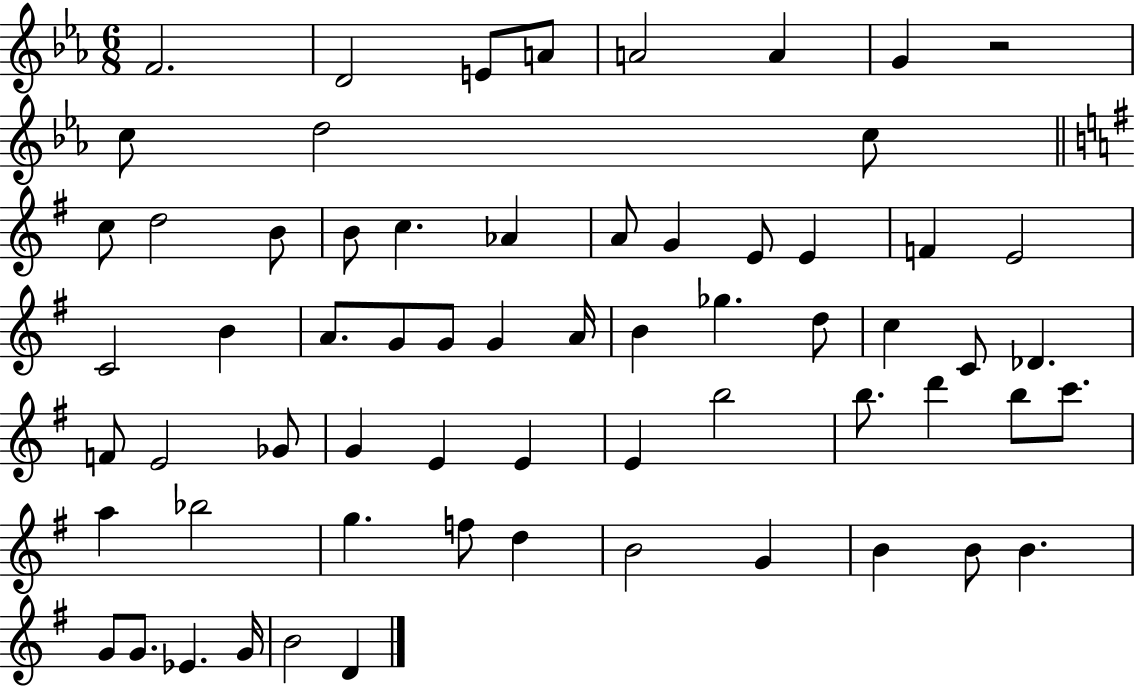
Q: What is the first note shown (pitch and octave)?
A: F4